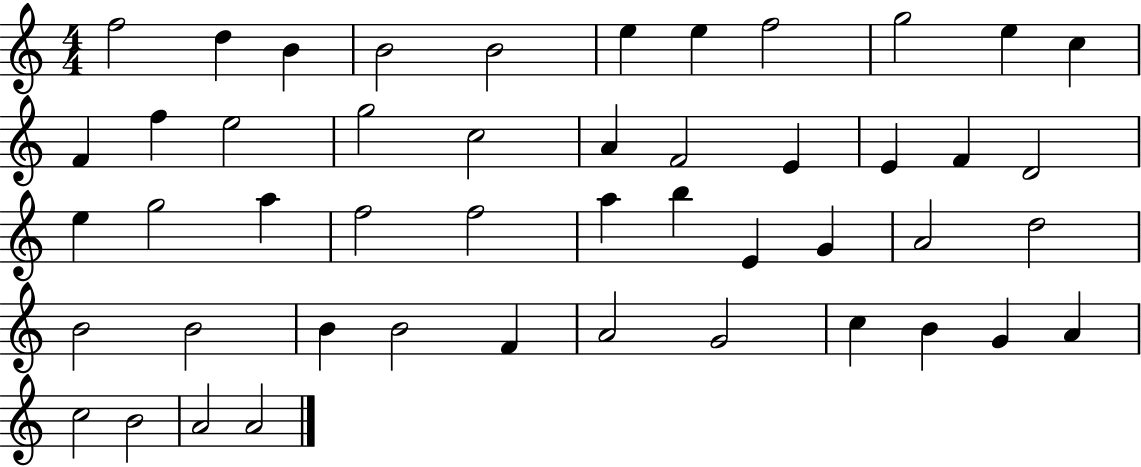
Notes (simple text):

F5/h D5/q B4/q B4/h B4/h E5/q E5/q F5/h G5/h E5/q C5/q F4/q F5/q E5/h G5/h C5/h A4/q F4/h E4/q E4/q F4/q D4/h E5/q G5/h A5/q F5/h F5/h A5/q B5/q E4/q G4/q A4/h D5/h B4/h B4/h B4/q B4/h F4/q A4/h G4/h C5/q B4/q G4/q A4/q C5/h B4/h A4/h A4/h